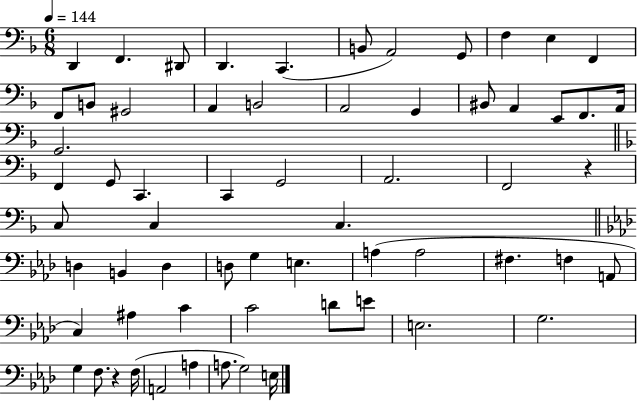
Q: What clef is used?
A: bass